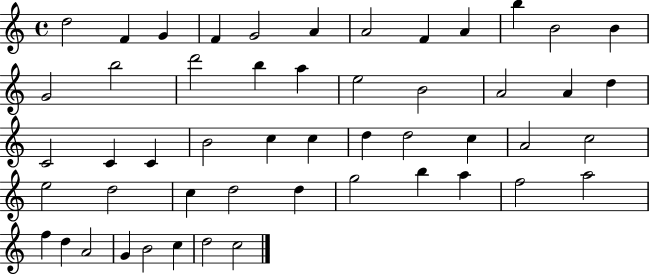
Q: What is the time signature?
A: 4/4